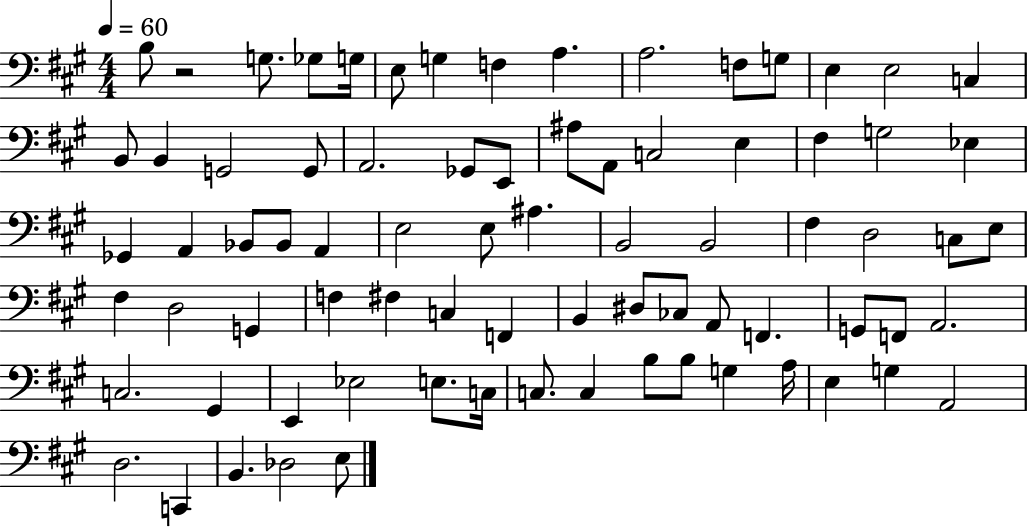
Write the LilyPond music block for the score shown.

{
  \clef bass
  \numericTimeSignature
  \time 4/4
  \key a \major
  \tempo 4 = 60
  b8 r2 g8. ges8 g16 | e8 g4 f4 a4. | a2. f8 g8 | e4 e2 c4 | \break b,8 b,4 g,2 g,8 | a,2. ges,8 e,8 | ais8 a,8 c2 e4 | fis4 g2 ees4 | \break ges,4 a,4 bes,8 bes,8 a,4 | e2 e8 ais4. | b,2 b,2 | fis4 d2 c8 e8 | \break fis4 d2 g,4 | f4 fis4 c4 f,4 | b,4 dis8 ces8 a,8 f,4. | g,8 f,8 a,2. | \break c2. gis,4 | e,4 ees2 e8. c16 | c8. c4 b8 b8 g4 a16 | e4 g4 a,2 | \break d2. c,4 | b,4. des2 e8 | \bar "|."
}